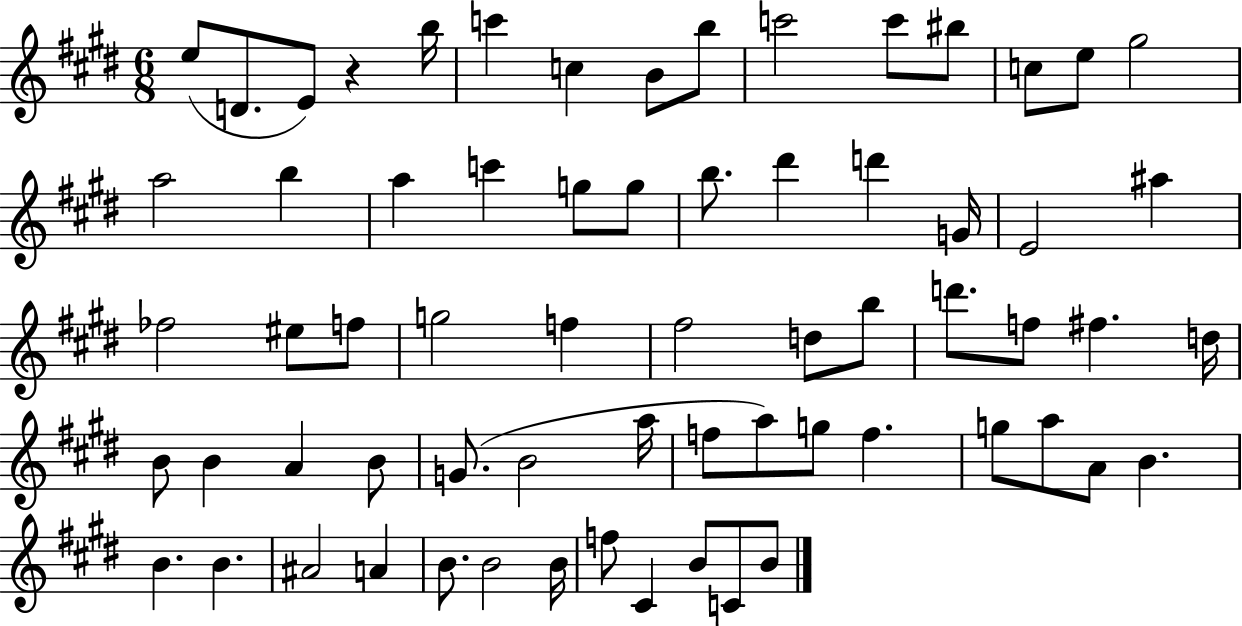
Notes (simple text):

E5/e D4/e. E4/e R/q B5/s C6/q C5/q B4/e B5/e C6/h C6/e B#5/e C5/e E5/e G#5/h A5/h B5/q A5/q C6/q G5/e G5/e B5/e. D#6/q D6/q G4/s E4/h A#5/q Fb5/h E#5/e F5/e G5/h F5/q F#5/h D5/e B5/e D6/e. F5/e F#5/q. D5/s B4/e B4/q A4/q B4/e G4/e. B4/h A5/s F5/e A5/e G5/e F5/q. G5/e A5/e A4/e B4/q. B4/q. B4/q. A#4/h A4/q B4/e. B4/h B4/s F5/e C#4/q B4/e C4/e B4/e